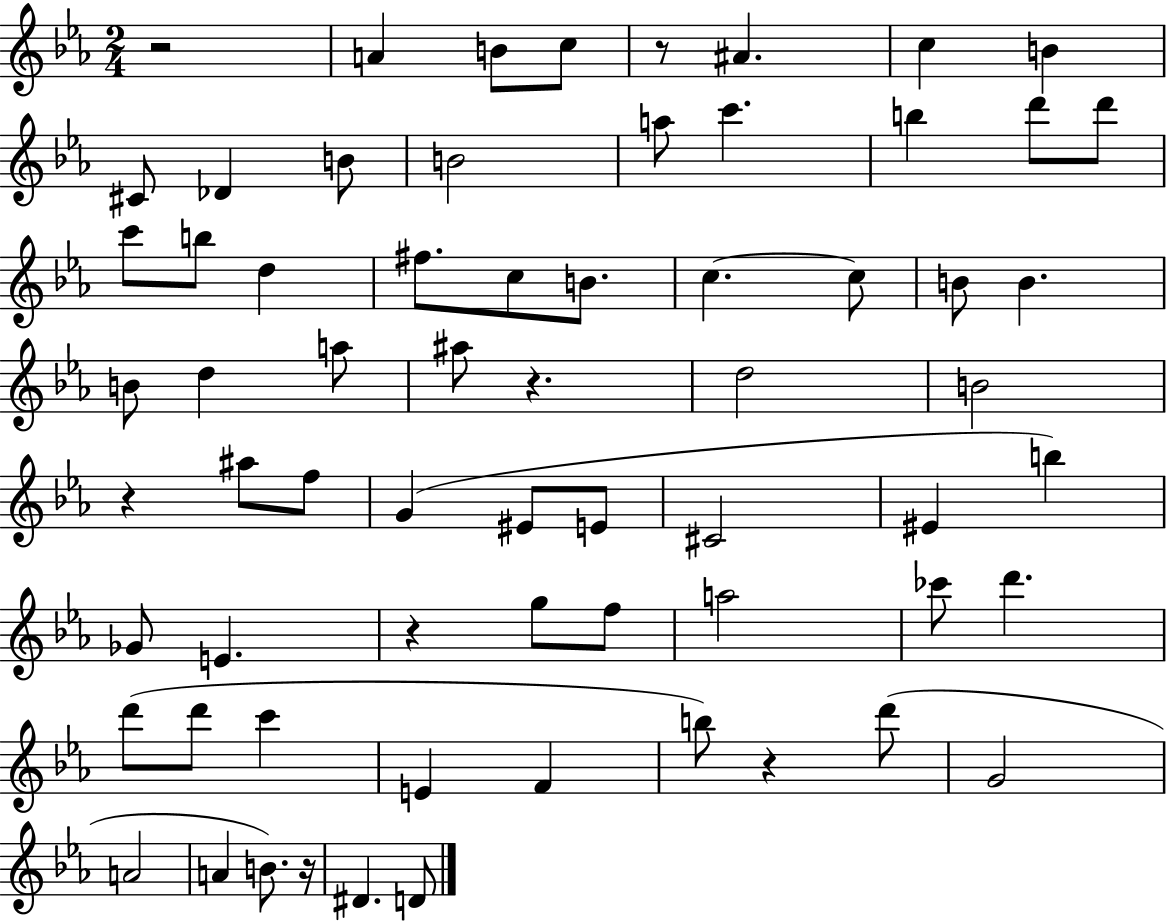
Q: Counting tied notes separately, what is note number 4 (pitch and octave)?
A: A#4